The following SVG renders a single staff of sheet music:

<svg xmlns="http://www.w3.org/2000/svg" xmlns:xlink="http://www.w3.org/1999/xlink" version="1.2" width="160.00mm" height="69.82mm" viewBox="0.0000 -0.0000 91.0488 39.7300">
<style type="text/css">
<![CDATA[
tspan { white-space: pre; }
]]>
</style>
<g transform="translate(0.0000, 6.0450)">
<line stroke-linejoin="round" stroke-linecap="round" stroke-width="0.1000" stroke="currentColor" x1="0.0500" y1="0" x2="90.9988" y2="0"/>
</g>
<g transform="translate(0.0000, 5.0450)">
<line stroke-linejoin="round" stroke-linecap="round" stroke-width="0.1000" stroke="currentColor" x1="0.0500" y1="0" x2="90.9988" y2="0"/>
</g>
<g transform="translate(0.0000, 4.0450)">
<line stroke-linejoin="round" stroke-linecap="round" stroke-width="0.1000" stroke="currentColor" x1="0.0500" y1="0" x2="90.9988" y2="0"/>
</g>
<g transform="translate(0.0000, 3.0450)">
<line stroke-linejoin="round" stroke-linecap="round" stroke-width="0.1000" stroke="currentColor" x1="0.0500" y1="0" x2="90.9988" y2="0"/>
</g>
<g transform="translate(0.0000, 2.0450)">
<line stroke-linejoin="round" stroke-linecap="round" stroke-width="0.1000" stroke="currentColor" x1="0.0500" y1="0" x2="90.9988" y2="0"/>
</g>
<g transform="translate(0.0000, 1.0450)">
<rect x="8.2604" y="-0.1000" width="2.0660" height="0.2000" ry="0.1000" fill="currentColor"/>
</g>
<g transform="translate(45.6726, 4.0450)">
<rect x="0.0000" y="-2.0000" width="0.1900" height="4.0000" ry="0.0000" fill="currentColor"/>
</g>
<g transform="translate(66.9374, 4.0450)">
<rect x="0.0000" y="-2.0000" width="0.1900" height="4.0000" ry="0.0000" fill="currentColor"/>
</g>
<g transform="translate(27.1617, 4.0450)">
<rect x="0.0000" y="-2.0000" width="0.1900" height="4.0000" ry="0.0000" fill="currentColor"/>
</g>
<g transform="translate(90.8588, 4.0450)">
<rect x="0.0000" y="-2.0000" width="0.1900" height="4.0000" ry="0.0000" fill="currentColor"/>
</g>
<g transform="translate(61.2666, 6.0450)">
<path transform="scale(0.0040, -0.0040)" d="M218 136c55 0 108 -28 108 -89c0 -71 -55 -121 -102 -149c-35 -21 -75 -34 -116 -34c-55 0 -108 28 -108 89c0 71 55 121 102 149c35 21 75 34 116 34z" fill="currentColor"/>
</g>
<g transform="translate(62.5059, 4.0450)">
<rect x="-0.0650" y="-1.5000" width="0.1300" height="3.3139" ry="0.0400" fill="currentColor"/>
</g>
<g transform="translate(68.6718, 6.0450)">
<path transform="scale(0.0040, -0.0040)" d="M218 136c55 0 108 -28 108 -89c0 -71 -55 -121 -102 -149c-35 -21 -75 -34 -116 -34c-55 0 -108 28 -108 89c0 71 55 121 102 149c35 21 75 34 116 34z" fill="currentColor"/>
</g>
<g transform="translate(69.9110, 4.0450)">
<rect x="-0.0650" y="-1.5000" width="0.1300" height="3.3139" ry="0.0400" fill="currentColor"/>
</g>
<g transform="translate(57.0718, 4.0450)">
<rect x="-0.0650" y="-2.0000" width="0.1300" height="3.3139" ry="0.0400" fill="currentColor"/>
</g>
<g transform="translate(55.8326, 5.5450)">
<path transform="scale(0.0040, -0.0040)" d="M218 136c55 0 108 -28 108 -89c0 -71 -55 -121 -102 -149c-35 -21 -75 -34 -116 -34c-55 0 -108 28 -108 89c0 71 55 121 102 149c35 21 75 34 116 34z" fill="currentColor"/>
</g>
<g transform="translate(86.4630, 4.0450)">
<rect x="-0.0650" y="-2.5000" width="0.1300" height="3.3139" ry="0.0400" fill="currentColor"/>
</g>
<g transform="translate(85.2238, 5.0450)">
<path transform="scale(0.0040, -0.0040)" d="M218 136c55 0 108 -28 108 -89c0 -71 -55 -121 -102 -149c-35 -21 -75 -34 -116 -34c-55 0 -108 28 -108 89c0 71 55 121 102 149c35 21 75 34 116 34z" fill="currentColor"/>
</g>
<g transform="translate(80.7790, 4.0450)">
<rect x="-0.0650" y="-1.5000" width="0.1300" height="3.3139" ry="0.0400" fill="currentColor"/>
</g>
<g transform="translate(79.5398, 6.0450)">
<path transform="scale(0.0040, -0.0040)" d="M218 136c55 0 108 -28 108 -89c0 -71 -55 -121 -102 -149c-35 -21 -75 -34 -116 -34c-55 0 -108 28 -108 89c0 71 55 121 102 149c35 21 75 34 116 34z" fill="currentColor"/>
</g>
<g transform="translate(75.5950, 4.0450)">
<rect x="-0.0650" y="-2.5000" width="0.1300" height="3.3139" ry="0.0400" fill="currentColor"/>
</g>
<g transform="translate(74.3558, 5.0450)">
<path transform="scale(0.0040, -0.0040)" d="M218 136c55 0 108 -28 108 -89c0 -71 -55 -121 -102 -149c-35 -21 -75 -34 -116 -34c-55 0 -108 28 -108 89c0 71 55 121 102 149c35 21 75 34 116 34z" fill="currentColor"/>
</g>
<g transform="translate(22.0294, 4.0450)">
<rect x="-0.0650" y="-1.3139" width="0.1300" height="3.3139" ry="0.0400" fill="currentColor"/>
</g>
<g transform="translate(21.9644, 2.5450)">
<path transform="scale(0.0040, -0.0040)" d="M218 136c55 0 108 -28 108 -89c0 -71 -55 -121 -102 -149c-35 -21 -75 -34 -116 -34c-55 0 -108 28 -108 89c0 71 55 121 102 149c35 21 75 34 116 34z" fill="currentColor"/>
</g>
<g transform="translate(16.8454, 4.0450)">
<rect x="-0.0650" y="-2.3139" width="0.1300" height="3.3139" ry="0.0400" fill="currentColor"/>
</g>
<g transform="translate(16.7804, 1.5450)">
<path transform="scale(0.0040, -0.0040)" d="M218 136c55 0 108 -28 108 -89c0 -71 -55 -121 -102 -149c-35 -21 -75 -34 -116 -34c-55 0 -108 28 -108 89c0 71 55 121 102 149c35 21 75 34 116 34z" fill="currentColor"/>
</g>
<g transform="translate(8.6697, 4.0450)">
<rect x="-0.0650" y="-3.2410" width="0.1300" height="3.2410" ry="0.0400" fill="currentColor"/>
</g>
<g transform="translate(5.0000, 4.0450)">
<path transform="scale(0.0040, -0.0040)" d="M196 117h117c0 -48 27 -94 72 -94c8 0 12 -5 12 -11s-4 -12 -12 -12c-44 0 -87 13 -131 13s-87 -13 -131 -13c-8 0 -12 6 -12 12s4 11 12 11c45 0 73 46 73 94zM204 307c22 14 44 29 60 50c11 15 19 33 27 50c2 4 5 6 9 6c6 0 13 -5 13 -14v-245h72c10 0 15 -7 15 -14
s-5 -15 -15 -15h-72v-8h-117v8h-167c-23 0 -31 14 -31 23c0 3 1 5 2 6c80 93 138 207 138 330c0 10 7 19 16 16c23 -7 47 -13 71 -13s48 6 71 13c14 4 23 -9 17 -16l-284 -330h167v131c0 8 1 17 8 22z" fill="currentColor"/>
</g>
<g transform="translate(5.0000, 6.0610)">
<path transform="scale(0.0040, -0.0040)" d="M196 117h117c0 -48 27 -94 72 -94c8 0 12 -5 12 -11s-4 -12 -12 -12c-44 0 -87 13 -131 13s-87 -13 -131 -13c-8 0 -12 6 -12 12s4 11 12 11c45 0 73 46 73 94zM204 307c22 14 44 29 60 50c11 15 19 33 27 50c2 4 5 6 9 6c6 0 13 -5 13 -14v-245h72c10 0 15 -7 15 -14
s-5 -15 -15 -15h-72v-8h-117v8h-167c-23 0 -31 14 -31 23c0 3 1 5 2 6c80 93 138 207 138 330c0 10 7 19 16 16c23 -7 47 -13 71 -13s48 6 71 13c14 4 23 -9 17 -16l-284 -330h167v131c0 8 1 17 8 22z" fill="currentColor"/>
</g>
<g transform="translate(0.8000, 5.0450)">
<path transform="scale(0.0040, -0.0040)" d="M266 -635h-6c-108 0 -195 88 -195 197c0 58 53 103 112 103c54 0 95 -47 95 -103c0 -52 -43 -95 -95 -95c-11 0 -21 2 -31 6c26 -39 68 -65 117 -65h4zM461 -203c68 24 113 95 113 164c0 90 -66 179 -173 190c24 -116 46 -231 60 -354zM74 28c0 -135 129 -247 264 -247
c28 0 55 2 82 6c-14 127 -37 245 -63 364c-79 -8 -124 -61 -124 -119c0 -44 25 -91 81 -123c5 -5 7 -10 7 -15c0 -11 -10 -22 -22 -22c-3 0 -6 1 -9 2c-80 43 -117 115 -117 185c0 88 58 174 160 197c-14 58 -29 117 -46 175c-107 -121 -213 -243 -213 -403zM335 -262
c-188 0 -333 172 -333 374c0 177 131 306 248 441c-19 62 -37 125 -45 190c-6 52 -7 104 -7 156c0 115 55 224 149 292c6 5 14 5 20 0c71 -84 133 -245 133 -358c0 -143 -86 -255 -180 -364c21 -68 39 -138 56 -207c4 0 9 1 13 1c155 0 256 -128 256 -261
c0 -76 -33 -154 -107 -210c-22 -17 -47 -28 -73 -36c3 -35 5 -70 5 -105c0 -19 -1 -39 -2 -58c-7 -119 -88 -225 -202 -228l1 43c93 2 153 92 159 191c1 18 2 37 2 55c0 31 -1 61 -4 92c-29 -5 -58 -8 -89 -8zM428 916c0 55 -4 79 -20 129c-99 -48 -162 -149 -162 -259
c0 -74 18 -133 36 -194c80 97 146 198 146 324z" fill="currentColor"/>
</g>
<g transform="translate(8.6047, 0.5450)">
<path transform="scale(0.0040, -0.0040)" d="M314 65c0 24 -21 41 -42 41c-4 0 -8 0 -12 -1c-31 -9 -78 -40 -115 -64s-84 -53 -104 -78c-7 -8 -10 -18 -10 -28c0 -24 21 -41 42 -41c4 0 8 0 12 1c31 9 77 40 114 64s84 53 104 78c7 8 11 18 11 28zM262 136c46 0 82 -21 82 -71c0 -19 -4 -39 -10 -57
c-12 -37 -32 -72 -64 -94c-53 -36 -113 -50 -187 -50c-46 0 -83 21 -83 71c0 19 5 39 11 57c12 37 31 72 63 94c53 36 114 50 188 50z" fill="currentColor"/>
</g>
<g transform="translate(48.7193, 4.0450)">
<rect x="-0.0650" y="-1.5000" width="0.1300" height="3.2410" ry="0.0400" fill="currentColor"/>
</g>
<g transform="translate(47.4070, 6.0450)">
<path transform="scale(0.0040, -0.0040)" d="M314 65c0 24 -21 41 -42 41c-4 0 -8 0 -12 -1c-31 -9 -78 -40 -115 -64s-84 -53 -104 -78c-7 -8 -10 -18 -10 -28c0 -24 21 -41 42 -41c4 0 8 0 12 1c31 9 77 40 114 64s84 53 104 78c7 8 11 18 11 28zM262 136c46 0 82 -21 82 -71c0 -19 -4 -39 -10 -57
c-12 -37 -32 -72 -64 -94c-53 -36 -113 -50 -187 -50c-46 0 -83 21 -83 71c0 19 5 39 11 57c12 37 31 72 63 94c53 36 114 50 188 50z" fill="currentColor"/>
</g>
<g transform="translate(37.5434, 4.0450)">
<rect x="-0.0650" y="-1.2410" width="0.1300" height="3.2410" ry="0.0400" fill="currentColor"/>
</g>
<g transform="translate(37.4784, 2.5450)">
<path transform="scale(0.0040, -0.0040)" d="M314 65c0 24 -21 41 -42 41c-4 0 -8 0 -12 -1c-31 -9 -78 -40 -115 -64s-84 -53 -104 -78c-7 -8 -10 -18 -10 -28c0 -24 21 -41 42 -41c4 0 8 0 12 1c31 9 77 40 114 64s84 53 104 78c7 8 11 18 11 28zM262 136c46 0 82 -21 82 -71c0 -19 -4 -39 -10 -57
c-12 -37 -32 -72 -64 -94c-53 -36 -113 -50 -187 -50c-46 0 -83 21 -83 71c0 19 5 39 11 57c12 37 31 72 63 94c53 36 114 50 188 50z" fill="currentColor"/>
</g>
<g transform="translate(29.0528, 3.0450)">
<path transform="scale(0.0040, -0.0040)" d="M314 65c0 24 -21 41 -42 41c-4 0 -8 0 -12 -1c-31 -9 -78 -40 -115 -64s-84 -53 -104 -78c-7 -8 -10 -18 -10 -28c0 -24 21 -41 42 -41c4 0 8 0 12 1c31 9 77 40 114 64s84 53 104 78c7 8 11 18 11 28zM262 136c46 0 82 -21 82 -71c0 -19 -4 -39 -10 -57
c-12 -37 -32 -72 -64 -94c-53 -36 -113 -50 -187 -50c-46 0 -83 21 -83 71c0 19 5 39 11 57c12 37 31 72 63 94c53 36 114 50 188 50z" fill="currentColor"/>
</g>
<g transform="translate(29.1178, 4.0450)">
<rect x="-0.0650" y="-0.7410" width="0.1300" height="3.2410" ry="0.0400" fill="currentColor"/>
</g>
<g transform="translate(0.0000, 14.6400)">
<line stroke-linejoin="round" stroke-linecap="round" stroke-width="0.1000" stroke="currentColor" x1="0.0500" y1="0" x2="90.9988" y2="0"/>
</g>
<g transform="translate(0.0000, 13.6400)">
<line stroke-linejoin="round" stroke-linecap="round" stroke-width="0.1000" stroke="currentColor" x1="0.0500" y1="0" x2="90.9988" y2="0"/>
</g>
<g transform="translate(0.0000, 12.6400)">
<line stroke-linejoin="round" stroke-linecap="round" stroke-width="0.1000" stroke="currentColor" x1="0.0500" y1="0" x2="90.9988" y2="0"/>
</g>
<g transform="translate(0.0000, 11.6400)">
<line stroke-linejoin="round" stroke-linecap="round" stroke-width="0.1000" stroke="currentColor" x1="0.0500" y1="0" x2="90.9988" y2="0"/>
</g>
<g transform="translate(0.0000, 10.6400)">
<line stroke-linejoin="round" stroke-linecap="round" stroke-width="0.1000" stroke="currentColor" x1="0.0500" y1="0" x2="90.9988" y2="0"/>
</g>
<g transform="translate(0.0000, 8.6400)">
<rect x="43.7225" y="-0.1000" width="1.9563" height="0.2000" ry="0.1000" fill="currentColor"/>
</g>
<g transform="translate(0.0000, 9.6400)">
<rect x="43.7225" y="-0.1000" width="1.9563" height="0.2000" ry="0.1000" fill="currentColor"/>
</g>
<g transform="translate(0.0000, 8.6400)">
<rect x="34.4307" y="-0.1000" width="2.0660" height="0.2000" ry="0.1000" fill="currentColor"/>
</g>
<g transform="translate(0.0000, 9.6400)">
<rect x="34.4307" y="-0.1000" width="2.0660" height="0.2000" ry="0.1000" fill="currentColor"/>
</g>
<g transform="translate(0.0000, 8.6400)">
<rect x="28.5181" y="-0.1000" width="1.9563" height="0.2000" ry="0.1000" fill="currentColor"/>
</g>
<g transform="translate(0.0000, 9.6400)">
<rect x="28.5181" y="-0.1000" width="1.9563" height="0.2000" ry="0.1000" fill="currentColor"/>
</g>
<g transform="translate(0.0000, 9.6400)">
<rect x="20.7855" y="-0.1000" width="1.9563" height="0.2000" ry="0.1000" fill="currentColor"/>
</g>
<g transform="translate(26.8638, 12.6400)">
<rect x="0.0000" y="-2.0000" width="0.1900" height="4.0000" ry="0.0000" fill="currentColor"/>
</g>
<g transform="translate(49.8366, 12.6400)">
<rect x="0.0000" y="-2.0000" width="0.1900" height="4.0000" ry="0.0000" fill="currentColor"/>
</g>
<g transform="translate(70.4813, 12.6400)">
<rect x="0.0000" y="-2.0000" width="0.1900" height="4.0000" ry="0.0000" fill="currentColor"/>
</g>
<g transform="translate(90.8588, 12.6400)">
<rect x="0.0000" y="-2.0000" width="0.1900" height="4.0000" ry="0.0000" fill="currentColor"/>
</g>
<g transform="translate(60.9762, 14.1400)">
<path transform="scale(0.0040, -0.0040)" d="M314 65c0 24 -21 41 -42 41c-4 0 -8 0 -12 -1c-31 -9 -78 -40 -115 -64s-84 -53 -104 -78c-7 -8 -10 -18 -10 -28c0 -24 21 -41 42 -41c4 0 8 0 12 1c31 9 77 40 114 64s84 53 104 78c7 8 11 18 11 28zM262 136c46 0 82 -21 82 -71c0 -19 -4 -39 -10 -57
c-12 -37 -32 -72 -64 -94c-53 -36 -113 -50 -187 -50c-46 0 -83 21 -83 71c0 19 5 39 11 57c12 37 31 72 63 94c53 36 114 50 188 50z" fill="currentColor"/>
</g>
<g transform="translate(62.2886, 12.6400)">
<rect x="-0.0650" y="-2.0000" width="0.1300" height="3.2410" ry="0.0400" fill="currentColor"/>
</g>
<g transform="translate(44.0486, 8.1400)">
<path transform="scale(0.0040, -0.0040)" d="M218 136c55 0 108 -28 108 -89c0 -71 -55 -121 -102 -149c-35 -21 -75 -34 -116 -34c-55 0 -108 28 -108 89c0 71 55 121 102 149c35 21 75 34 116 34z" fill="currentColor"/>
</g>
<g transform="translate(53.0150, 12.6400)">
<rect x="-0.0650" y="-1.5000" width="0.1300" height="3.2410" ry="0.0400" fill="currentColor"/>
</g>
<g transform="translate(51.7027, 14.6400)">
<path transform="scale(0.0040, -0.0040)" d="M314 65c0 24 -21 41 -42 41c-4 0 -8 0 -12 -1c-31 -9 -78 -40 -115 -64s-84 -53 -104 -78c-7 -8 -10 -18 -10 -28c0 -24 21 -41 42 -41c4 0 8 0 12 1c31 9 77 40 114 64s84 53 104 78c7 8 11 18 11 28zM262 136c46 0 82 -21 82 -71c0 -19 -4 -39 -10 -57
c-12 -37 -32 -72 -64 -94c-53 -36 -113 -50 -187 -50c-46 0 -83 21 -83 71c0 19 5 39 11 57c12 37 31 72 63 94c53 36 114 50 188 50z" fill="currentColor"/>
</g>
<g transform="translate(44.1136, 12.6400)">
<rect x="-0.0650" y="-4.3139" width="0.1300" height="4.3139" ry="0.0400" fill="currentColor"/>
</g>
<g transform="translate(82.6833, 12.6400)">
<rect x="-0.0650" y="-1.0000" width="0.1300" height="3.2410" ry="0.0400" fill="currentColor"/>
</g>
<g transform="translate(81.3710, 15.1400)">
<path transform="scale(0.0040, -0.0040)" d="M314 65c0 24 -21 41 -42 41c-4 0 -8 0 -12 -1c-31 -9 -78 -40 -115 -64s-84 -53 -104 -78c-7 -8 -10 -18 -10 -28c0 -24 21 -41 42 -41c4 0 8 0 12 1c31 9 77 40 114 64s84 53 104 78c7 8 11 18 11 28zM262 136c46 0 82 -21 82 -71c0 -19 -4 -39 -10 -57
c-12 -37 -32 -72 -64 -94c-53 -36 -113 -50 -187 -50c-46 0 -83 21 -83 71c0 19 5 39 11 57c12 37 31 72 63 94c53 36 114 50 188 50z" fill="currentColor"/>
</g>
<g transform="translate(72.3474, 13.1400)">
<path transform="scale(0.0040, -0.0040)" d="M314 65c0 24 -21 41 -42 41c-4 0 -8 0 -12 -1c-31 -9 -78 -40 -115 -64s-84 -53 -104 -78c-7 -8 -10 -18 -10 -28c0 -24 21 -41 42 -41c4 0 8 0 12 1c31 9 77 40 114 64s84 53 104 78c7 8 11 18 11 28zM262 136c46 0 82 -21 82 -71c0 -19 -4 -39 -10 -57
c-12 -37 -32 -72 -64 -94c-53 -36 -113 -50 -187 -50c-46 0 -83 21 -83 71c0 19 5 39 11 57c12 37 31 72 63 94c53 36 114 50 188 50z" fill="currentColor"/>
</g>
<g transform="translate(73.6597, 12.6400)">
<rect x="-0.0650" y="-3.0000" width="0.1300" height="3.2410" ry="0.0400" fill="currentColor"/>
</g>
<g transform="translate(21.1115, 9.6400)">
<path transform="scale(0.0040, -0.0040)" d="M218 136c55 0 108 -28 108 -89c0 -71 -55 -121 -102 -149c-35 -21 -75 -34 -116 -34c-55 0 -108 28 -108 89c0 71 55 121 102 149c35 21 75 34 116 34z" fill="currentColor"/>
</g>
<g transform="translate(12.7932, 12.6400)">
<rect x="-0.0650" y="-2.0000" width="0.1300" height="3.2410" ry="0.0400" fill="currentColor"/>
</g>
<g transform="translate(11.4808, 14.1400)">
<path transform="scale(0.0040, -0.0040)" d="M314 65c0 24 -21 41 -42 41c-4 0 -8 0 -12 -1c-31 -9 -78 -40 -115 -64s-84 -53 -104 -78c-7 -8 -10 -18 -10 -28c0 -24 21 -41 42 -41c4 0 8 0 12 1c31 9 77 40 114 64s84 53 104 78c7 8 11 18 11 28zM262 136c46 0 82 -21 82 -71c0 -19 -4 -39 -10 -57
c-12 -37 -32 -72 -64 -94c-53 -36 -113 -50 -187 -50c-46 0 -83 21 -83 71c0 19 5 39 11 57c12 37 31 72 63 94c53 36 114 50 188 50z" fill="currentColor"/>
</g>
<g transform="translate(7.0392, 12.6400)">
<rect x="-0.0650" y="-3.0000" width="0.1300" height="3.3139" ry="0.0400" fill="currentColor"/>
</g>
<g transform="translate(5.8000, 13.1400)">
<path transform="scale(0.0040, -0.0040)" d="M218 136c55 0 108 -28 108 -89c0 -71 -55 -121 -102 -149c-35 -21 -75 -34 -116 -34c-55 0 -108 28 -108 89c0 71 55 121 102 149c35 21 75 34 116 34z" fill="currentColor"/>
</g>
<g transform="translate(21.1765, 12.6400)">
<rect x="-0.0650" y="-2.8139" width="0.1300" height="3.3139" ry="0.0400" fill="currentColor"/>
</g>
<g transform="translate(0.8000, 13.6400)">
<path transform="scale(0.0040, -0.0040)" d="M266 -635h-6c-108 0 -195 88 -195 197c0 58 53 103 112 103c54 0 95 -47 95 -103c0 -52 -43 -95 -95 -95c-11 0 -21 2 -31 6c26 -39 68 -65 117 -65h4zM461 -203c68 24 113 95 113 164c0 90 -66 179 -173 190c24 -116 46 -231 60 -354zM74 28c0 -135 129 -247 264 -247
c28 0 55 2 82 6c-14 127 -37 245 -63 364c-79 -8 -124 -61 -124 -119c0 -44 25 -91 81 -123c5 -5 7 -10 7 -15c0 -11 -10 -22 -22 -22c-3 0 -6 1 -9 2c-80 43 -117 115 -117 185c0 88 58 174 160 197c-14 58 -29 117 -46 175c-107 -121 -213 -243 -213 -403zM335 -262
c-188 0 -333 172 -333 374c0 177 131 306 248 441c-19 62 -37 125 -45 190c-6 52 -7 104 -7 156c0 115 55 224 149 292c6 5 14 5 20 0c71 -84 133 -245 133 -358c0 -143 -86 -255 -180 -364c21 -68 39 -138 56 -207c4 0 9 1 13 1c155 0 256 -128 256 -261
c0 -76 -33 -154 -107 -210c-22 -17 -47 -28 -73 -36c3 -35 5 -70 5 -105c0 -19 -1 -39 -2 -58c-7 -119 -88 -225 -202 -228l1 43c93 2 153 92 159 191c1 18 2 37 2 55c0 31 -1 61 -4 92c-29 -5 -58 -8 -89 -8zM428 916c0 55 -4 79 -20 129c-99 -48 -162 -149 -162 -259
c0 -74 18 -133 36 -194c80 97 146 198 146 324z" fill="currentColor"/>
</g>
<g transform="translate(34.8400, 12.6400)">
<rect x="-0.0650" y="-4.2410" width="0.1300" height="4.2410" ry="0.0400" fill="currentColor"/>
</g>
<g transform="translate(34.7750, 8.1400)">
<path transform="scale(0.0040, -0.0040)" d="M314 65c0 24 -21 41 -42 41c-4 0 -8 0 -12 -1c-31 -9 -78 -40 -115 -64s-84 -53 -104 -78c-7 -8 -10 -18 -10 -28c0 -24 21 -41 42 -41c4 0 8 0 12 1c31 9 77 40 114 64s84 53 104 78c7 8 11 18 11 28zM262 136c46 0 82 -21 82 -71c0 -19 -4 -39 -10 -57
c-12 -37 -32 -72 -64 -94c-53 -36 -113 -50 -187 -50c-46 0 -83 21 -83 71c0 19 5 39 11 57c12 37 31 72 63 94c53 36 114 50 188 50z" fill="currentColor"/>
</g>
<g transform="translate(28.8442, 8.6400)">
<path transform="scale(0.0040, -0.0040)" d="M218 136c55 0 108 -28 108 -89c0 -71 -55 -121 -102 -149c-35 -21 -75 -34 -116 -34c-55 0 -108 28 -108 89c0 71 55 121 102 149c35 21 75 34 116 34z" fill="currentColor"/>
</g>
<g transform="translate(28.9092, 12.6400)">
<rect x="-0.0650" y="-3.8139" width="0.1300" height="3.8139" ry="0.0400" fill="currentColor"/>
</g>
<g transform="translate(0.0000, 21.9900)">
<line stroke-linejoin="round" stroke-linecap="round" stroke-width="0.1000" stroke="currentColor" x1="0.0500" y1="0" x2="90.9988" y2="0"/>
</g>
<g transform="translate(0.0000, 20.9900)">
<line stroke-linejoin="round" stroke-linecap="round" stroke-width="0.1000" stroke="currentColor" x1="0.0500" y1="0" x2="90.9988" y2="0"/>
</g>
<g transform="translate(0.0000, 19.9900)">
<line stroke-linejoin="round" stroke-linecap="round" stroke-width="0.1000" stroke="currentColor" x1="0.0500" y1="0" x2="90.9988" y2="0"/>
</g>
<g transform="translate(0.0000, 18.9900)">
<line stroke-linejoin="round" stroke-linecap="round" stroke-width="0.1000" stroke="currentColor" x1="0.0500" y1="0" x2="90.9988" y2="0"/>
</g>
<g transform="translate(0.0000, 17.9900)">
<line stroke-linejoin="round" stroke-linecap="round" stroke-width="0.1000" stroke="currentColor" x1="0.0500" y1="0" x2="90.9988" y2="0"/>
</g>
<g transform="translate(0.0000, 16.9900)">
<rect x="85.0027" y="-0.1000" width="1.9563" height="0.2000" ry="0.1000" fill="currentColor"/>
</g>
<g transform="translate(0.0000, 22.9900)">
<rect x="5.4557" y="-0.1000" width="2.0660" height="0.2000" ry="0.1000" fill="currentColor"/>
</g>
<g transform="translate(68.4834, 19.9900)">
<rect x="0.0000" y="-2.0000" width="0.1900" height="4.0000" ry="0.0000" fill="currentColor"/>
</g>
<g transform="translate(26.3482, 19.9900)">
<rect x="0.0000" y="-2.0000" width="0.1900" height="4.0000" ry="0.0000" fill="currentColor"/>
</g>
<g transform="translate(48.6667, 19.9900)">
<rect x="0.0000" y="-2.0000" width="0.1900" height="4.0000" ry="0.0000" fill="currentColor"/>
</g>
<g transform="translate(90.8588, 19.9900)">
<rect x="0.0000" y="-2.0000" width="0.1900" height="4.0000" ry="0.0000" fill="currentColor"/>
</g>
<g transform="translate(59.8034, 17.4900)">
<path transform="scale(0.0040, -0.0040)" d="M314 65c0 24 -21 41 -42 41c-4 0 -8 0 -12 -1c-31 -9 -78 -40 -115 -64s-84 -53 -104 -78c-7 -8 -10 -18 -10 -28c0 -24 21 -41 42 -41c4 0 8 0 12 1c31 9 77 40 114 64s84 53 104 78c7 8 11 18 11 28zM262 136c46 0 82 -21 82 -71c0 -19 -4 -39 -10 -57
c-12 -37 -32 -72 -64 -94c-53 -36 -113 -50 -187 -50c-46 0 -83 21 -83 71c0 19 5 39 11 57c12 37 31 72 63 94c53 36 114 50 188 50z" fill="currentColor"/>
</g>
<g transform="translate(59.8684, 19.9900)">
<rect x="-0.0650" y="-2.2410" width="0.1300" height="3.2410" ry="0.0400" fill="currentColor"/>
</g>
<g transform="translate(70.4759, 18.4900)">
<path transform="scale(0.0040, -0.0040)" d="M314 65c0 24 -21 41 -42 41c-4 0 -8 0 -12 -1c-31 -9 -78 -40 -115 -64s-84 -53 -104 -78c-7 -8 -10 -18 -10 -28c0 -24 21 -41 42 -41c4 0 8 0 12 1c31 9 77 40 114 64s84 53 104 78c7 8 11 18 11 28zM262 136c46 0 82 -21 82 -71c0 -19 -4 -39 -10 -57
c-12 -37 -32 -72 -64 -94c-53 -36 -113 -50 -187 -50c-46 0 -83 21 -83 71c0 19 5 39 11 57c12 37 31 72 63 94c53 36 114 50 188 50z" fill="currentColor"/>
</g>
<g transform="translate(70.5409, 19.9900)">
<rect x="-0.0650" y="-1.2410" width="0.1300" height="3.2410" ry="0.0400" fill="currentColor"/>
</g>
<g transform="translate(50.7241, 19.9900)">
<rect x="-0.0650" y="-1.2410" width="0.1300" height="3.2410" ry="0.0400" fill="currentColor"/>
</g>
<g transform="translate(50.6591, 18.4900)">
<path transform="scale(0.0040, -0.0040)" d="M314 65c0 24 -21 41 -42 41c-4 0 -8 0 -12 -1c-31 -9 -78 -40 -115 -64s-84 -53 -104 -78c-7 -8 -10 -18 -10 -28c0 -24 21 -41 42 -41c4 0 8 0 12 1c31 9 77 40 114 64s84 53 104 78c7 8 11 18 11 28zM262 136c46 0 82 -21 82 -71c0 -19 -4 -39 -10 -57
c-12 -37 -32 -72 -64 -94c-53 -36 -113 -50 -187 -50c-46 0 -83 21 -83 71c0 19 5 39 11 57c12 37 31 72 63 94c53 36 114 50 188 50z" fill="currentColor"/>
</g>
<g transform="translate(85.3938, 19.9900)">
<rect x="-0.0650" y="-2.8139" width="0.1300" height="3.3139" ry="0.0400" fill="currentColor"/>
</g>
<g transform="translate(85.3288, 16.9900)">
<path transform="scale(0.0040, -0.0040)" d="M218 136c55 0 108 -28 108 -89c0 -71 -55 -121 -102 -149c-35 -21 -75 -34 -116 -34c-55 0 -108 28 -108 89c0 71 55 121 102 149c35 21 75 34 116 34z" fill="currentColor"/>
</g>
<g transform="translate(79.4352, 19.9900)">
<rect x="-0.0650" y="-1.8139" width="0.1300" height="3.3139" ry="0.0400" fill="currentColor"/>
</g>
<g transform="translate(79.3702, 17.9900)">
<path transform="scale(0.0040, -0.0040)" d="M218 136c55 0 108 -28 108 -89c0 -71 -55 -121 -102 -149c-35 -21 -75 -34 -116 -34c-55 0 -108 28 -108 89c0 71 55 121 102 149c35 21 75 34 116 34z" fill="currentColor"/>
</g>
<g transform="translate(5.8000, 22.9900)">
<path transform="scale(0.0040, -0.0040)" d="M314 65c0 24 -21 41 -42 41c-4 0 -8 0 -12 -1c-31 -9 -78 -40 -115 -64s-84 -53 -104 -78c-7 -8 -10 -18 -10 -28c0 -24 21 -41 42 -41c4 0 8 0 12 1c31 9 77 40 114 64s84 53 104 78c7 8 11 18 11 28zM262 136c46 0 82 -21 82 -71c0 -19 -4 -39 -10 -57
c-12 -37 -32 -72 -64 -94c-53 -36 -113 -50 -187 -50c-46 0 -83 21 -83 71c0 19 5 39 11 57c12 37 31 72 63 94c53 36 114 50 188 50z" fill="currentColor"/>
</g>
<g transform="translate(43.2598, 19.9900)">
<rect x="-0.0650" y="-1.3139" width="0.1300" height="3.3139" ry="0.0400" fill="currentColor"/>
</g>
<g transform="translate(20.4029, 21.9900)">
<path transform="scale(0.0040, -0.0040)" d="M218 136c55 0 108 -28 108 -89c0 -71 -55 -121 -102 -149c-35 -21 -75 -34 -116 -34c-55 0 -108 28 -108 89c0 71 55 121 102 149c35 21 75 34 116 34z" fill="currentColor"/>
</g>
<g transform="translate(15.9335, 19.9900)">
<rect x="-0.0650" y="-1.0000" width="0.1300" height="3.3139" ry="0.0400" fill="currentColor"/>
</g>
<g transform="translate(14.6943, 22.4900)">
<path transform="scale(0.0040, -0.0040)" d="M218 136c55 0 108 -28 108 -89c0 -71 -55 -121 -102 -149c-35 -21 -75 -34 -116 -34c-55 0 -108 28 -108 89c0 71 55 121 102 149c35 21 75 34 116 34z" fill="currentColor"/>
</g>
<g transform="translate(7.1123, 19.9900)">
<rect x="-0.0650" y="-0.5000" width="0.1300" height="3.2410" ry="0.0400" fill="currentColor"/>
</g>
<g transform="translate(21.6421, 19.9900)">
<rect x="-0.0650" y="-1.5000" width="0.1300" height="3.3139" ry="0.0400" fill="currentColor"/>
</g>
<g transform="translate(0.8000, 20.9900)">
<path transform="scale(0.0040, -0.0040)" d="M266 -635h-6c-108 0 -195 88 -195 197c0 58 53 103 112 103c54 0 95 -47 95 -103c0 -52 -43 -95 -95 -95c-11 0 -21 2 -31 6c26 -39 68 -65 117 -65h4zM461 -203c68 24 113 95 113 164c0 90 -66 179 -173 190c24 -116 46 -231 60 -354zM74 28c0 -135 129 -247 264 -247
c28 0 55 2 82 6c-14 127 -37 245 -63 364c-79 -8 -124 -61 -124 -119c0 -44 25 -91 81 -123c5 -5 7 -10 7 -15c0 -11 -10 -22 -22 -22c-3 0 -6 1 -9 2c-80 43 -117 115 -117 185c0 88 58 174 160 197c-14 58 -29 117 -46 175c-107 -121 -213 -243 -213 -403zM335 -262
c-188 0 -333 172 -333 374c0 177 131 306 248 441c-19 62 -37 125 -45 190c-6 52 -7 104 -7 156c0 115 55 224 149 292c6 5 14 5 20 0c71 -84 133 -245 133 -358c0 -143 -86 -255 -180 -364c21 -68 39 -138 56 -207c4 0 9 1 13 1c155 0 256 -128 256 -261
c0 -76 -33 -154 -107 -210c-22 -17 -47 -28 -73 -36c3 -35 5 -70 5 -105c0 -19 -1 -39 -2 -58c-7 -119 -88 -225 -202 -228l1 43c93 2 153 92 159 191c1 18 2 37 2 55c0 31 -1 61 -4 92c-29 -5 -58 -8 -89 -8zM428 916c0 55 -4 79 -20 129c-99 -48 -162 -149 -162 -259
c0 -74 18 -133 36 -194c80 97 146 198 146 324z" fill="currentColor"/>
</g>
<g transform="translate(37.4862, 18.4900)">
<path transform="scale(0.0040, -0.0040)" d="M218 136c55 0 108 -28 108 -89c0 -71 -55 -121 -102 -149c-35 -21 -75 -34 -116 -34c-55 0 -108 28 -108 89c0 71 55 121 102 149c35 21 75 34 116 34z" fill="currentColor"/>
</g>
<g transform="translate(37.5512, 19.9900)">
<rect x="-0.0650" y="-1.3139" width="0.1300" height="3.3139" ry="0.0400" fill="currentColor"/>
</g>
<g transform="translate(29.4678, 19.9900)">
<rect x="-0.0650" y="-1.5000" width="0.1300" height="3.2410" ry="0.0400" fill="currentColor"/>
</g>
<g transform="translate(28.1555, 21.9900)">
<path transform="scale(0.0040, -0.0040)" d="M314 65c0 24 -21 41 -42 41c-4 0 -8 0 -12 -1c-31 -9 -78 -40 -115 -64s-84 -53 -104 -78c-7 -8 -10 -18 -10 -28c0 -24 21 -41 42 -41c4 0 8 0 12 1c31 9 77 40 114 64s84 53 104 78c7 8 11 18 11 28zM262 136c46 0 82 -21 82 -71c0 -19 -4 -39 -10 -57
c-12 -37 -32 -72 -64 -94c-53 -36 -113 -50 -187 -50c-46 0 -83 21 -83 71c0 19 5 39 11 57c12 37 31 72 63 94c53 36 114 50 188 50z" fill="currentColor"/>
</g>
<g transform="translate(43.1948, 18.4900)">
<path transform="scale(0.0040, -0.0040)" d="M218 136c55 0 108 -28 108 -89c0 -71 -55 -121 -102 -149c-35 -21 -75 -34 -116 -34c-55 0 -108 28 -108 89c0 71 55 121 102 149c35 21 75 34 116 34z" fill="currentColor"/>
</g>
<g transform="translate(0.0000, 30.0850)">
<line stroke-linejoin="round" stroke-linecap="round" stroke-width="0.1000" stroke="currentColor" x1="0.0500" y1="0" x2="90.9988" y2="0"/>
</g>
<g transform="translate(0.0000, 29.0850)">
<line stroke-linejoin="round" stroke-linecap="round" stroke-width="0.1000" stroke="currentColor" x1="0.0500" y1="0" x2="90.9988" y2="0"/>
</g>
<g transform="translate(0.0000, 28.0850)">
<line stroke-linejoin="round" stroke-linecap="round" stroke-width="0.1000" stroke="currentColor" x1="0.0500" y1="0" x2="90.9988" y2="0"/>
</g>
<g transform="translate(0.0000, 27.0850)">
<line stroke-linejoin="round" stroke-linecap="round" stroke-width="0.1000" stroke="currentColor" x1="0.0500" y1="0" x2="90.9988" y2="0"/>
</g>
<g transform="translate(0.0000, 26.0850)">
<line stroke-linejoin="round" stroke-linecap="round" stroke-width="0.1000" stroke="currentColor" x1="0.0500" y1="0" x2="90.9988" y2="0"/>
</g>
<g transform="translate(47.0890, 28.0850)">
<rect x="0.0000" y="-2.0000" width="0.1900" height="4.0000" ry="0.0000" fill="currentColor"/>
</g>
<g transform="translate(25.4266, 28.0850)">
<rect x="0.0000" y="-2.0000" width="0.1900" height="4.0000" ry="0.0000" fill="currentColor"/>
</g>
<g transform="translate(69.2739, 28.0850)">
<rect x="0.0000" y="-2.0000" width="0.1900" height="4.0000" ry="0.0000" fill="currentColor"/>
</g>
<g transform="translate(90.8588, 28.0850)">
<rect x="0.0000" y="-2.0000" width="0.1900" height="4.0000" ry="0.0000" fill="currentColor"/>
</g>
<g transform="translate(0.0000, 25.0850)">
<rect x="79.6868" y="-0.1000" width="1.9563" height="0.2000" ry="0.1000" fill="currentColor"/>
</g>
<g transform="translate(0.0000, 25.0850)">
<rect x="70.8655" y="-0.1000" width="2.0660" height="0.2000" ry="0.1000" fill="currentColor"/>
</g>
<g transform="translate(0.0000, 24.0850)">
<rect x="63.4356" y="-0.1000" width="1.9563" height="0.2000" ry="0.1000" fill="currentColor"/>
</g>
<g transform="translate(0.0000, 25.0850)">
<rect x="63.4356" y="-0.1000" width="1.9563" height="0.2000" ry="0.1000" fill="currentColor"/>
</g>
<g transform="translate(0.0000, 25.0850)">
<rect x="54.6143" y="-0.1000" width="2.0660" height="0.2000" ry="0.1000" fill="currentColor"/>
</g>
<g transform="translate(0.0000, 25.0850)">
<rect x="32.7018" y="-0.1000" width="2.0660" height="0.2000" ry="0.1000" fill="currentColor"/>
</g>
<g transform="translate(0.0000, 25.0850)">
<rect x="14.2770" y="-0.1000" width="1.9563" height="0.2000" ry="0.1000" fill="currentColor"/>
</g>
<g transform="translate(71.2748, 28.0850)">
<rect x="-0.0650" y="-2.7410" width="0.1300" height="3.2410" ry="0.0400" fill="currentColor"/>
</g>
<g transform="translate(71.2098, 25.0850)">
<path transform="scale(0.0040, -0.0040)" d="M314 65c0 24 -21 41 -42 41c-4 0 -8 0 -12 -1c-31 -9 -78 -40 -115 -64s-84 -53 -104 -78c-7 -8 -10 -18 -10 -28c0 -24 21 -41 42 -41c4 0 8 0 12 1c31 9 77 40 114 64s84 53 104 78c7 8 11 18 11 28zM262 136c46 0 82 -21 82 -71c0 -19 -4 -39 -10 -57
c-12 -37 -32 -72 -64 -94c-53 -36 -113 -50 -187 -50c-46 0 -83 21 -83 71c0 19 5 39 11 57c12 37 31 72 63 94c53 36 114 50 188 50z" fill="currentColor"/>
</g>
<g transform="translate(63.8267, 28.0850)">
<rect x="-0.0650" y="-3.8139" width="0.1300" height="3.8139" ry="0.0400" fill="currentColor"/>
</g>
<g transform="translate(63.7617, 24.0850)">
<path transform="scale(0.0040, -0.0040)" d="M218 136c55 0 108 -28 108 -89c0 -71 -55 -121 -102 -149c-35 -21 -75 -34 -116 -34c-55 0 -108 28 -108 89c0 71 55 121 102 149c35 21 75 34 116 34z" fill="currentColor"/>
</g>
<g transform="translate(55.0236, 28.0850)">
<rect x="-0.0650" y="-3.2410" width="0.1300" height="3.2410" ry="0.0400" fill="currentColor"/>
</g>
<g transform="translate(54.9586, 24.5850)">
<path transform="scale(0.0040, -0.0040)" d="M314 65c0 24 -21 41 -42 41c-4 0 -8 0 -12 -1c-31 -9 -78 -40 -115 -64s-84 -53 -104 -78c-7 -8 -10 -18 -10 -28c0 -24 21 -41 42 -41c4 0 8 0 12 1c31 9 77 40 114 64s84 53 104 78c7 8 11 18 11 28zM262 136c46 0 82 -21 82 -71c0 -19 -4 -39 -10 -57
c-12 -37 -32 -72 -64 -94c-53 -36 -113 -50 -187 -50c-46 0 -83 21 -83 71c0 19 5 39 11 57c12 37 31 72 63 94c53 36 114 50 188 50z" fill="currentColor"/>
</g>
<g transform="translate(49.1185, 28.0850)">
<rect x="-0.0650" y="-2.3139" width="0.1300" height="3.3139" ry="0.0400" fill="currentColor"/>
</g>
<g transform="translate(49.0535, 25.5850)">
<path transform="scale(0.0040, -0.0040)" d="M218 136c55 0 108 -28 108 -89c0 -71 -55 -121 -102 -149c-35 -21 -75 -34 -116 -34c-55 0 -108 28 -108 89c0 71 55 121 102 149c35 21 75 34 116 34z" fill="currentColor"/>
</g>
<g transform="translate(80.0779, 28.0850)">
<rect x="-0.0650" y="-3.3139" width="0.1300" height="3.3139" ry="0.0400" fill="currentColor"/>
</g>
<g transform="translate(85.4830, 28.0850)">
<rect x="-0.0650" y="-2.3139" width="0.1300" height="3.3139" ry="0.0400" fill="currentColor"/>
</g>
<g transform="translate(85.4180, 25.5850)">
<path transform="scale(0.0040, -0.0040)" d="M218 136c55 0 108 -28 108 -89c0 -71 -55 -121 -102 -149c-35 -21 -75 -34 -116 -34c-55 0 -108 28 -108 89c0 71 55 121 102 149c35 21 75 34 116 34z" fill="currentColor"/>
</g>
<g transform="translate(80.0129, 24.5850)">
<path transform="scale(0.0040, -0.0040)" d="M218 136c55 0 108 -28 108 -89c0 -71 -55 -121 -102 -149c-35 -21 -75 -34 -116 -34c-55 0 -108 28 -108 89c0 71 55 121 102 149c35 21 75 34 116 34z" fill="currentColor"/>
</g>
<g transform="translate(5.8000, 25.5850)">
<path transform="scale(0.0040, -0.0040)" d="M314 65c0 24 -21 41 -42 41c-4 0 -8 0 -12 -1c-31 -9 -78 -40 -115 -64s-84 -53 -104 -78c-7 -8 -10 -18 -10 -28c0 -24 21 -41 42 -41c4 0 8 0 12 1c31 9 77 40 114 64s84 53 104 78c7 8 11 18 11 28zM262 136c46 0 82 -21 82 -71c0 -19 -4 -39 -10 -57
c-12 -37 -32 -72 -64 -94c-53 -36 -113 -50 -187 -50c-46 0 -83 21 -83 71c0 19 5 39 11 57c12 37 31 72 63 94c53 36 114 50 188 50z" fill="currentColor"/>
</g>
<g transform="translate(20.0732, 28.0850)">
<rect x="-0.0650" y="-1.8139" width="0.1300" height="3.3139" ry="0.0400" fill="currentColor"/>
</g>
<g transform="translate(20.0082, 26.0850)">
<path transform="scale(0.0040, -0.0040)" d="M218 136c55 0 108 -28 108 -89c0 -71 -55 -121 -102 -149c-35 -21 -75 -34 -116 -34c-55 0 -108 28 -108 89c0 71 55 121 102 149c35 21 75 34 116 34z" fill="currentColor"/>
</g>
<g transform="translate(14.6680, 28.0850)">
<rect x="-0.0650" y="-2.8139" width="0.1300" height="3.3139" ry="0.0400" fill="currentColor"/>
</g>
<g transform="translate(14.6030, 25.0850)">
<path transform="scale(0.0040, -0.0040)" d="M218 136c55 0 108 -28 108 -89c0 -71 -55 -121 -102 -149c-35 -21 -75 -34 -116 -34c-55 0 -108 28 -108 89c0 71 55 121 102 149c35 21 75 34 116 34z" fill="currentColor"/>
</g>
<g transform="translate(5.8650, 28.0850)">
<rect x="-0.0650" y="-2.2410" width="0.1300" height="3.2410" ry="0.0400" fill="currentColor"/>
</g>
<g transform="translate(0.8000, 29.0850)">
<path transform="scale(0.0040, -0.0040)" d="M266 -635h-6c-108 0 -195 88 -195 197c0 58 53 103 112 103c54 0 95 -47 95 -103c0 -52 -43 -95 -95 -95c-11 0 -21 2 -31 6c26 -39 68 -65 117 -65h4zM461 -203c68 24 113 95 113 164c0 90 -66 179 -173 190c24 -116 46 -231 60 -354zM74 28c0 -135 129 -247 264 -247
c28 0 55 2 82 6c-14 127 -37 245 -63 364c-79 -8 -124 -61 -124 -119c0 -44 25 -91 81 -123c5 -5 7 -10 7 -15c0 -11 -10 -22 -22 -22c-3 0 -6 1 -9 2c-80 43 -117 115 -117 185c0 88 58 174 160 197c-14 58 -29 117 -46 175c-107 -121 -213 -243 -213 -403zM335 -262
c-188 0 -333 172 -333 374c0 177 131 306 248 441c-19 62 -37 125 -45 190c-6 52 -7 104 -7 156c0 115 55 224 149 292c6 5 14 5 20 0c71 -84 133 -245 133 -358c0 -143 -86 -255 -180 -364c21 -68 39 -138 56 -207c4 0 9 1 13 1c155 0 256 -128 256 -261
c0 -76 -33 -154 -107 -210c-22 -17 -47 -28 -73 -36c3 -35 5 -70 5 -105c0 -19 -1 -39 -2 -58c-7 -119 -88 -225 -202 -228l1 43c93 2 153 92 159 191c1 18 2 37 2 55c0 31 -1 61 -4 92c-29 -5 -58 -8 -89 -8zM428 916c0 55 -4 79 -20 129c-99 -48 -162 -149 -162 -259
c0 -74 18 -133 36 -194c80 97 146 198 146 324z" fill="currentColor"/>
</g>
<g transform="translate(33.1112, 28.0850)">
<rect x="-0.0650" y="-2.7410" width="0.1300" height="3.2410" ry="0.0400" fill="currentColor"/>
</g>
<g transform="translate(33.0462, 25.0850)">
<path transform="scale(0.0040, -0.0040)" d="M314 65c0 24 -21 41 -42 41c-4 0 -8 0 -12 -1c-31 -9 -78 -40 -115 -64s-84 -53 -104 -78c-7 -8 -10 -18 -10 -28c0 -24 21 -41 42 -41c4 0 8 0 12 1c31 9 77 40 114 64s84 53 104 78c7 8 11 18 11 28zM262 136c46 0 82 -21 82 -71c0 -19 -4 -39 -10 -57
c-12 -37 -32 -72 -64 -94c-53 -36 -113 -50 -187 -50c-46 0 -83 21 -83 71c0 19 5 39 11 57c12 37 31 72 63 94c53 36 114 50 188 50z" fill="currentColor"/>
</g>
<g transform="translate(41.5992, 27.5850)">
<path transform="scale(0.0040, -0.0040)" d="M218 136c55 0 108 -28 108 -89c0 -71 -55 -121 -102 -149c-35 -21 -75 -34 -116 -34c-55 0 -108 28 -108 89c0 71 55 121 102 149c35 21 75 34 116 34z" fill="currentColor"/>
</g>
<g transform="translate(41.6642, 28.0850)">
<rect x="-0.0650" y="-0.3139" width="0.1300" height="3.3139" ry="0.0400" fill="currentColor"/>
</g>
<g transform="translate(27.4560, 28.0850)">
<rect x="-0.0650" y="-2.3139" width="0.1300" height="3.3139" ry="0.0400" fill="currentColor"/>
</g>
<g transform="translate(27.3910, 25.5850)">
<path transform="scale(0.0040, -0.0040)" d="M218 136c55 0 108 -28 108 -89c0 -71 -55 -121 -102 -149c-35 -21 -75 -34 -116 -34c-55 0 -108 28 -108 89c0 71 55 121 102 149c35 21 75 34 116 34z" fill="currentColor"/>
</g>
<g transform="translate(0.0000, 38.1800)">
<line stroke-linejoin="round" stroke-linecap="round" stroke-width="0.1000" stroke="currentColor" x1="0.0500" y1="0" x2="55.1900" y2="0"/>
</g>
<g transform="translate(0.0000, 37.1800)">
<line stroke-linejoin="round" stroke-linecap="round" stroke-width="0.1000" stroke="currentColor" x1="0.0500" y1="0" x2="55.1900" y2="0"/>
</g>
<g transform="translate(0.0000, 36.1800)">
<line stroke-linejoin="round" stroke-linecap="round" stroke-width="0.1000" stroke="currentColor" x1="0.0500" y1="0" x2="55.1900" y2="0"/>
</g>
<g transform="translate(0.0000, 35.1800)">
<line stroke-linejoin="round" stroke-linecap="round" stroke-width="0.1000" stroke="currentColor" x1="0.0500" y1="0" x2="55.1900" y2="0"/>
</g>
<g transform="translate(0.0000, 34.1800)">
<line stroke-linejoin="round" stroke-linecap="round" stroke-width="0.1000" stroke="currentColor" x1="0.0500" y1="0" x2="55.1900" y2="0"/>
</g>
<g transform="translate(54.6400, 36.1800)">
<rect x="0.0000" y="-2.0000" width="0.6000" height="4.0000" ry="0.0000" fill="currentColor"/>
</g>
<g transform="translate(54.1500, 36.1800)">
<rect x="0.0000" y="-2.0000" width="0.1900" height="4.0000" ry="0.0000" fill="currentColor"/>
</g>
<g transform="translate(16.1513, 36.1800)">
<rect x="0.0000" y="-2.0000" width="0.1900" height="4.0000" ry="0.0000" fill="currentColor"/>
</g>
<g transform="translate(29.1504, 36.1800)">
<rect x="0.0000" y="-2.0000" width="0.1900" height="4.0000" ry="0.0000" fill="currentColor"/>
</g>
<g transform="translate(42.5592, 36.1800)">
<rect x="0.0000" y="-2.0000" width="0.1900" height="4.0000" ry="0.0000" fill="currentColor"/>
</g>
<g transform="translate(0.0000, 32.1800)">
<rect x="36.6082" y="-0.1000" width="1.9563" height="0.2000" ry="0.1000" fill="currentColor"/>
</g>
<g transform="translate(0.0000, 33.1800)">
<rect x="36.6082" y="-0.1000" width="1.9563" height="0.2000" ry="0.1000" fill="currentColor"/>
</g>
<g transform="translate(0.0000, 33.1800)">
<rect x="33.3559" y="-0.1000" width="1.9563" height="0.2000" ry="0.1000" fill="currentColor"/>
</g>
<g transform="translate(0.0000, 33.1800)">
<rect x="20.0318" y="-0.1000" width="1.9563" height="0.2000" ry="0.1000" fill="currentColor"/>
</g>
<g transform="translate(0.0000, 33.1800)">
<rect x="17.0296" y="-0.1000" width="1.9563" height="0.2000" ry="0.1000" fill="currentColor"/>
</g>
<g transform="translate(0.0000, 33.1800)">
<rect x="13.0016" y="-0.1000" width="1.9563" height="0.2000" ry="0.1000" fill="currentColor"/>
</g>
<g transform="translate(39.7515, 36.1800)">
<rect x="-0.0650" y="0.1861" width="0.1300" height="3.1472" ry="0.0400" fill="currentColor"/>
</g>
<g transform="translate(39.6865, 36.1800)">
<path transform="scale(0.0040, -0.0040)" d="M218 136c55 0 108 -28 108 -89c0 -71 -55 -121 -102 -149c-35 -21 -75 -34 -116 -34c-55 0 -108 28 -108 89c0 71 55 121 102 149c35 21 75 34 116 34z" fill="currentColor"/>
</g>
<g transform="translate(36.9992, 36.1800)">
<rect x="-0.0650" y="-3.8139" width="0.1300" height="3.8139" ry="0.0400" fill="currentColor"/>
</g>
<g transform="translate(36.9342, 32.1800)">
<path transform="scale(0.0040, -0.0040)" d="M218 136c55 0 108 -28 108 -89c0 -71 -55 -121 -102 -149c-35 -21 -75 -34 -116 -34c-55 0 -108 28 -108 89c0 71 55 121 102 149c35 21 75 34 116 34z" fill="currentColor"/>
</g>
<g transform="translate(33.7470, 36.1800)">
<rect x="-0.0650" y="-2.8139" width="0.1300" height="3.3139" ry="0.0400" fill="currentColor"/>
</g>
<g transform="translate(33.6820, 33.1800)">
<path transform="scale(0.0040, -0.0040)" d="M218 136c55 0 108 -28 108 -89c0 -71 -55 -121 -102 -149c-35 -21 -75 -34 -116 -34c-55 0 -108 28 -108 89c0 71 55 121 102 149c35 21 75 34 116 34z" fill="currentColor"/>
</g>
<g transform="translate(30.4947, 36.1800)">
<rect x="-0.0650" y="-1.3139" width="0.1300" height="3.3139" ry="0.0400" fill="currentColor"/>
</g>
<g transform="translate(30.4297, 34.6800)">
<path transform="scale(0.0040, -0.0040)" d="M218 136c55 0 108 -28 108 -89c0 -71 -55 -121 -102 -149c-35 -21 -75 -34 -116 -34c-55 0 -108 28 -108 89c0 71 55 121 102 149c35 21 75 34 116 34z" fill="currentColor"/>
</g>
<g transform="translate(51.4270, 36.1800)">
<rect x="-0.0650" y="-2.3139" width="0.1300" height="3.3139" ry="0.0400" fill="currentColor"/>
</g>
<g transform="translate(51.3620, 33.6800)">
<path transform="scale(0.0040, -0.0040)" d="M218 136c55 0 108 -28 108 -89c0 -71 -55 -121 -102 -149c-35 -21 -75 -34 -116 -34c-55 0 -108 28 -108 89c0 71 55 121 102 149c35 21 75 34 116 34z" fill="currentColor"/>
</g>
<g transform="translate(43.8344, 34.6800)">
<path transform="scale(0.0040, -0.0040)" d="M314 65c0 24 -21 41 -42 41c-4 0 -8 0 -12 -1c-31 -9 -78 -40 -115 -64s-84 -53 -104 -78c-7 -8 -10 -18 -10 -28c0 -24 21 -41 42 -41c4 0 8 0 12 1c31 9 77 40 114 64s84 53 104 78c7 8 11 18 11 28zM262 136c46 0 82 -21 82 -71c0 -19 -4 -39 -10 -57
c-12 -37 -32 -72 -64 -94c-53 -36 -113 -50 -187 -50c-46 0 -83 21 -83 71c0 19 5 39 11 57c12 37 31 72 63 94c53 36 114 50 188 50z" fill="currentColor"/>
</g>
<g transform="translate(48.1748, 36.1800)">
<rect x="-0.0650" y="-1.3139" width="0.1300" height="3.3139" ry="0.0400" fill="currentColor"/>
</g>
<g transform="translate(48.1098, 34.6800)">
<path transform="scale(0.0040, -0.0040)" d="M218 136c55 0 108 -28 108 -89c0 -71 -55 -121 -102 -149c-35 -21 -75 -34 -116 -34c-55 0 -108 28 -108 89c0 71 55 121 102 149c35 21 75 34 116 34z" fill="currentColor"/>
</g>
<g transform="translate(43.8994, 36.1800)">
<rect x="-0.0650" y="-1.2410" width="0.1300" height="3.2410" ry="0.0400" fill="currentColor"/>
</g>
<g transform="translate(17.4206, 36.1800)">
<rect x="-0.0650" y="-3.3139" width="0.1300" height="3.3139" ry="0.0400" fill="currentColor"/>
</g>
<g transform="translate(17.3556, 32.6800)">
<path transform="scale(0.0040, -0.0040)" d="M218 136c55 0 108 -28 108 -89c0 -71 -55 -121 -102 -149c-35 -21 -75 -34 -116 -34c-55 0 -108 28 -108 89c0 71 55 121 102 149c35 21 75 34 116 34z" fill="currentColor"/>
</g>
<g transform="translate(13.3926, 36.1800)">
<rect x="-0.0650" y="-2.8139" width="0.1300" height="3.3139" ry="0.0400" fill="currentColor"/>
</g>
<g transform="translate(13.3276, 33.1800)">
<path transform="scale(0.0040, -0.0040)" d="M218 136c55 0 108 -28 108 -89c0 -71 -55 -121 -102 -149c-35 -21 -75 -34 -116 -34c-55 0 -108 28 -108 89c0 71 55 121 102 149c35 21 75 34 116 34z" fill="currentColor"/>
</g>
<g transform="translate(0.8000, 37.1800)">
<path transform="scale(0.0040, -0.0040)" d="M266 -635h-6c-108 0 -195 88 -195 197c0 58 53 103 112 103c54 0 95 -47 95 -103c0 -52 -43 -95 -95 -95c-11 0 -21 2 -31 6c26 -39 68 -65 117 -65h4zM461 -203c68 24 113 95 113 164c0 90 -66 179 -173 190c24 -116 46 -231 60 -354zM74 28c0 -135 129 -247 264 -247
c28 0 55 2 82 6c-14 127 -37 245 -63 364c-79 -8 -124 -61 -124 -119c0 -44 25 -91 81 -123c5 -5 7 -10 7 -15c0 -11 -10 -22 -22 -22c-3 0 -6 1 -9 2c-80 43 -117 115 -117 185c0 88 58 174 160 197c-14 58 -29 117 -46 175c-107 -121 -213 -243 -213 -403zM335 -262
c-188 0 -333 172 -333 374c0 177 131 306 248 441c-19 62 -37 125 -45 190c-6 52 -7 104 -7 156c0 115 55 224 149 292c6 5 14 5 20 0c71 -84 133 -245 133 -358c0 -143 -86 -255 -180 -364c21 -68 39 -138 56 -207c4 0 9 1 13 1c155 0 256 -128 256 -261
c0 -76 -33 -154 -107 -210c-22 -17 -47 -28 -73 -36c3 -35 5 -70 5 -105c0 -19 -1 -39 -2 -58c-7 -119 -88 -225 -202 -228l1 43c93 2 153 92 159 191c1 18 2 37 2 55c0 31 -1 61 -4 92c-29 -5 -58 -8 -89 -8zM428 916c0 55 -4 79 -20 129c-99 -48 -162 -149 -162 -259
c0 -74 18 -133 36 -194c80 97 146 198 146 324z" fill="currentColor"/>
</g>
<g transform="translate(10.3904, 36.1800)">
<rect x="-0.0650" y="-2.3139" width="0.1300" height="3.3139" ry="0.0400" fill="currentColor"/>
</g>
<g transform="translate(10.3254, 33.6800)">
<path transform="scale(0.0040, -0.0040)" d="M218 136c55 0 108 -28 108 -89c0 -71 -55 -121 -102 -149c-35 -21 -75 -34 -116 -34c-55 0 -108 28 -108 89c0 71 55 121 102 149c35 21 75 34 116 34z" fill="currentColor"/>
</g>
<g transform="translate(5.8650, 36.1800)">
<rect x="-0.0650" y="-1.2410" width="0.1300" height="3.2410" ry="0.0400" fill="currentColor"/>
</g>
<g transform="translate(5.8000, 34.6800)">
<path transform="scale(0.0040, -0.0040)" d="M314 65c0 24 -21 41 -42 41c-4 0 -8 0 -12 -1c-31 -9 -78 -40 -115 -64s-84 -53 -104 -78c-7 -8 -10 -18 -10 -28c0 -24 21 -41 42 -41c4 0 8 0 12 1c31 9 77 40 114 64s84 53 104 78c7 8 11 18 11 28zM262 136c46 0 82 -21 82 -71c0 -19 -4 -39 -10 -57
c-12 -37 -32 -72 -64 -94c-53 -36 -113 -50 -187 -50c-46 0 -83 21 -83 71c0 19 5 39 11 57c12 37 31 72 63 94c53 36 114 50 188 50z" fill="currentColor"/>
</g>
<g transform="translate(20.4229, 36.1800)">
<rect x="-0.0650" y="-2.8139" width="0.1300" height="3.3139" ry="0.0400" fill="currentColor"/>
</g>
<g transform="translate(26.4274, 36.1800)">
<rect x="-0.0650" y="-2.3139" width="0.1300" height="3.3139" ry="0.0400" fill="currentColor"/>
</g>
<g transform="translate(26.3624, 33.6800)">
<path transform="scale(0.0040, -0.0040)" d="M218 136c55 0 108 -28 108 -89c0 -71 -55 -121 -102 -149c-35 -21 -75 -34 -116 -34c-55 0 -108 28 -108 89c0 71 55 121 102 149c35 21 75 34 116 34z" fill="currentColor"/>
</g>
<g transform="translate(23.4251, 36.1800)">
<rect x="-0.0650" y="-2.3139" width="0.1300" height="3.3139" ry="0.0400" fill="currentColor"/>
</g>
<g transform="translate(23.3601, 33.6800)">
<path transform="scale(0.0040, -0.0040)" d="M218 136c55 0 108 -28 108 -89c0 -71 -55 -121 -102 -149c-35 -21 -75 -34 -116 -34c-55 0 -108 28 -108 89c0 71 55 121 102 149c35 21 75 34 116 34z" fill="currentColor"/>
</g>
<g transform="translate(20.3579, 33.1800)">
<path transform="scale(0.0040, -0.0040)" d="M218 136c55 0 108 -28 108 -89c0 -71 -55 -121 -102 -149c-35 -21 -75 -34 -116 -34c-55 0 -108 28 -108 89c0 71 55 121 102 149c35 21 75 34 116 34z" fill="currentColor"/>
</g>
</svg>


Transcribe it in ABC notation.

X:1
T:
M:4/4
L:1/8
K:C
b4 g2 e2 | d4 e4 | E4 F2 E2 | E2 G2 E2 G2 |
A2 F4 a2 | c'2 d'4 d'2 | E4 F4 | A4 D4 |
C4 D2 E2 | E4 e2 e2 | e4 g4 | e4 f2 a2 |
g4 a2 f2 | g2 a4 c2 | g2 b4 c'2 | a4 b2 g2 |
e4 g2 a2 | b2 a2 g2 g2 | e2 a2 c'2 B2 | e4 e2 g2 |]